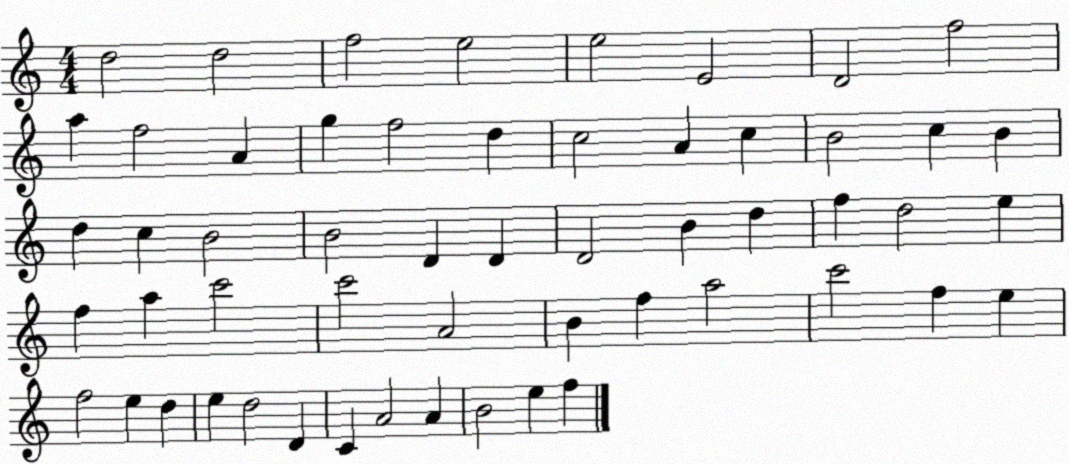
X:1
T:
M:4/4
L:1/8
K:C
d4 d4 | f4 e4 | e4 E4 | D4 f4 |
a2 f4 A2 | g2 f4 d2 | c4 A2 c2 | B4 c2 B2 |
d2 c2 B4 | B4 D2 D2 | D4 B2 d2 | f2 d4 e2 |
f2 a2 c'4 | c'4 A4 | B2 f2 a4 | c'4 f2 e2 |
f4 e2 d2 | e2 d4 D2 | C2 A4 A2 | B4 e2 f2 |]